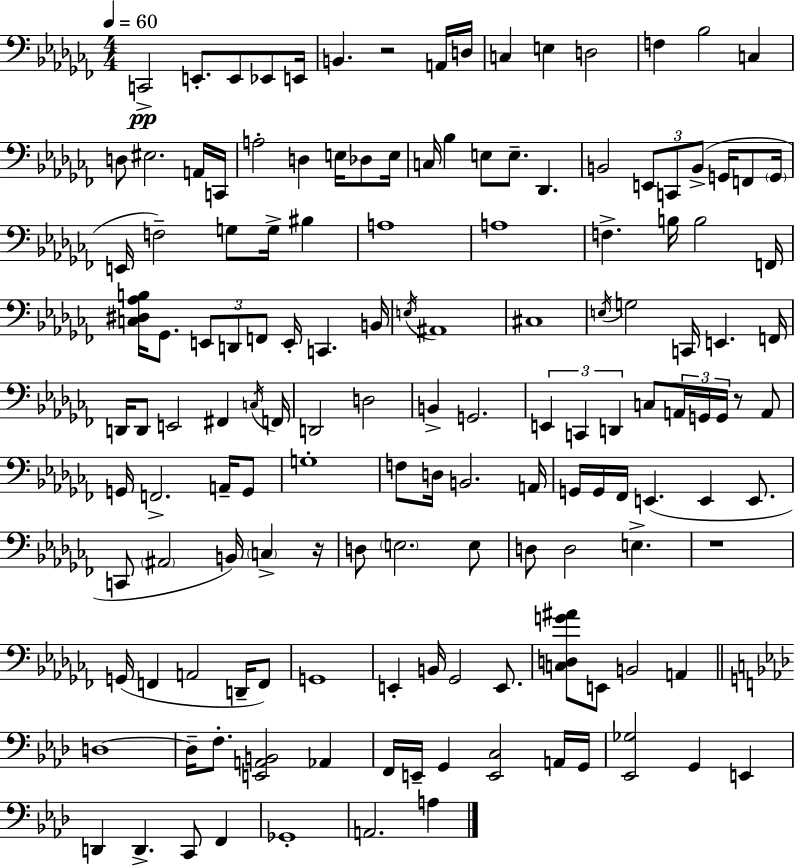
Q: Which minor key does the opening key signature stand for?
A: Ab minor